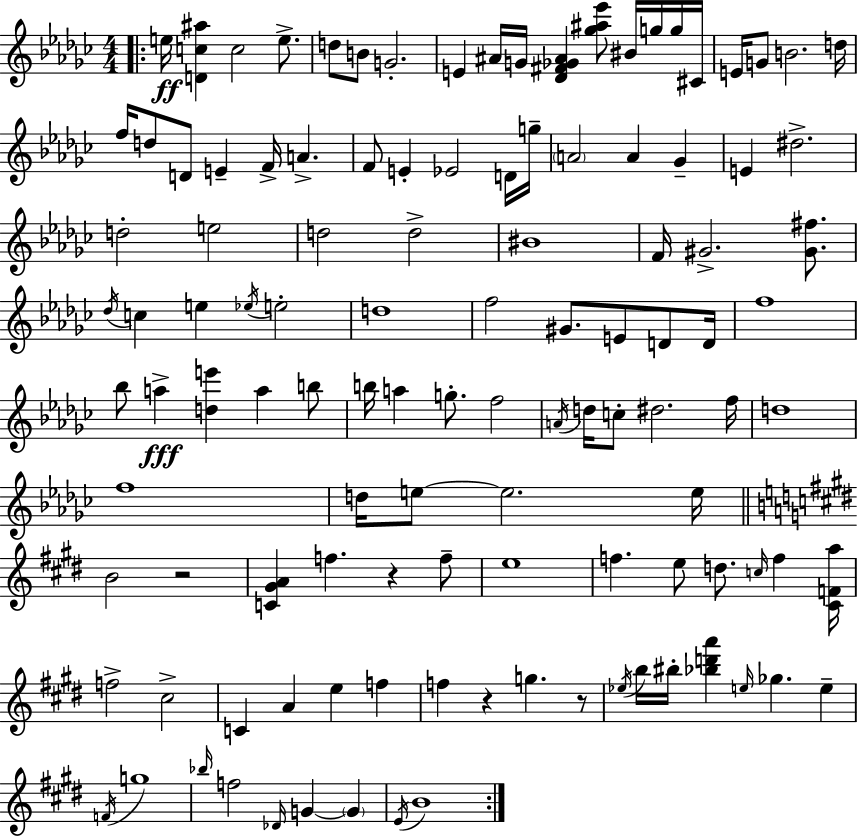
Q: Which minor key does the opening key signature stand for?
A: Eb minor